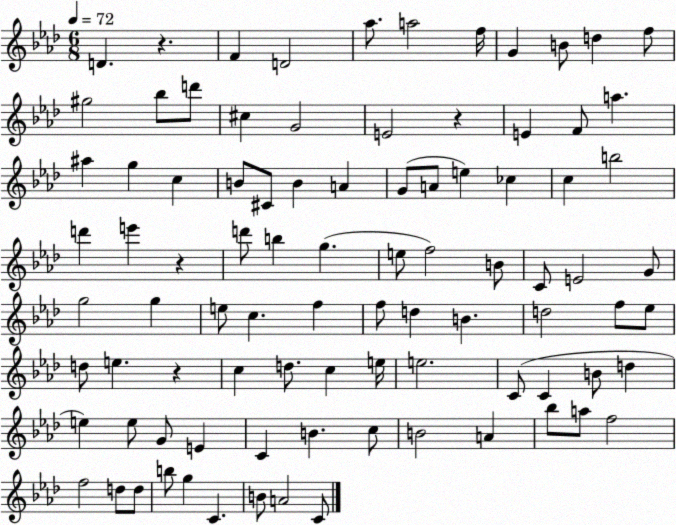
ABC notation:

X:1
T:
M:6/8
L:1/8
Q:1/4=72
K:Ab
=D3 z3 | F2 =D4 | a3/2 =a4 f/2 | G2 =B =d2 f |
^g4 b =d' | ^c2 G4 | =E4 z2 | =E2 F =a3 |
^a2 g2 c2 | =B ^C =B2 =A2 | (G =A =e2) _c2 | c2 =b4 |
=d'2 =e'2 z2 | =d' =b2 (g3 | =e f4) =B | C =E4 G |
g4 g2 | =e c3 f2 | f =d2 =B3 | =d4 f e |
=d =e3 z2 | c2 =d3/2 c2 =e/2 | =e6 | (C C2 =B =d2 |
=e2) =e G =E2 | C2 =B3 c | =B4 =A2 | b =a f4 |
f4 =d =d | =b g2 C3 | =B =A4 C |]